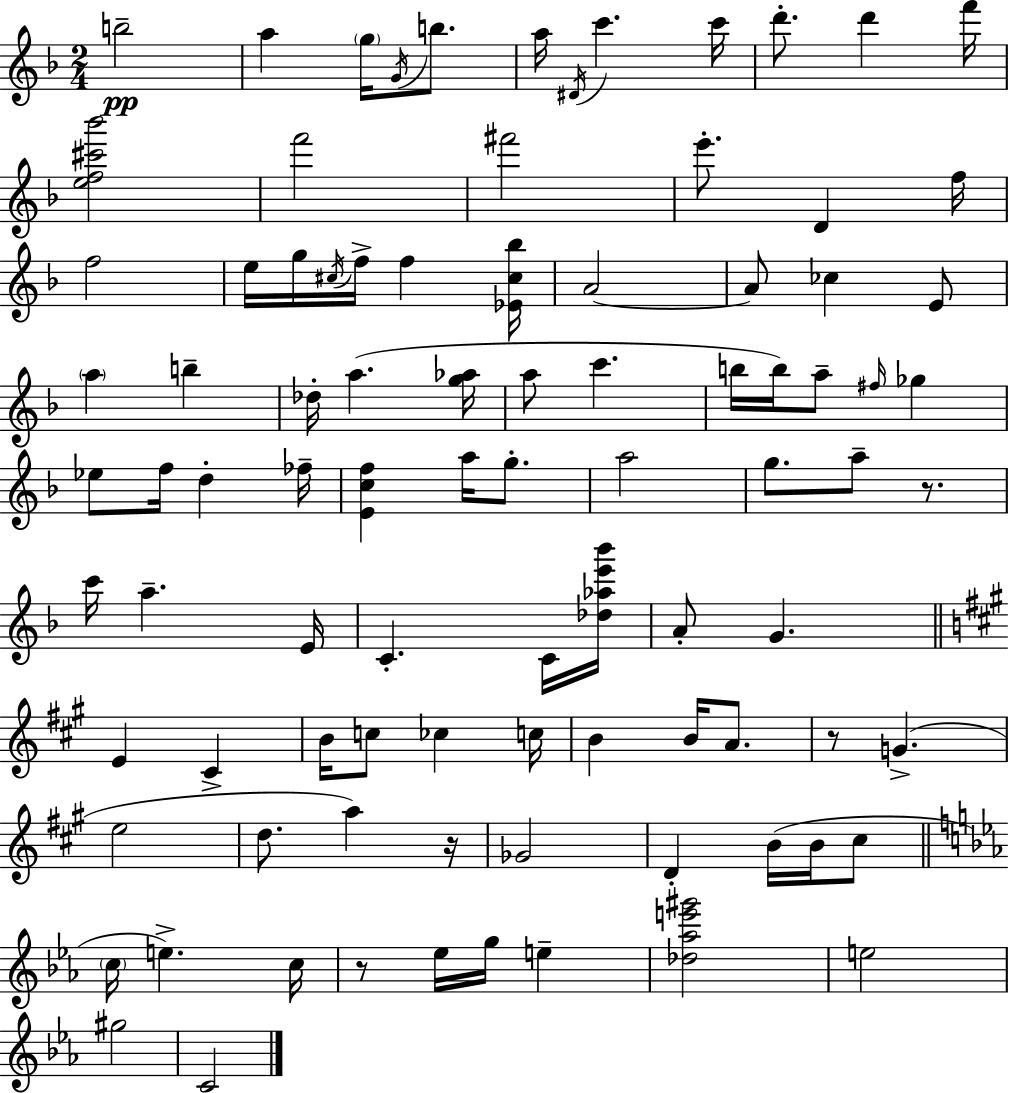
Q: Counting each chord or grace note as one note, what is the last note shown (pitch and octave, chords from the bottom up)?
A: C4